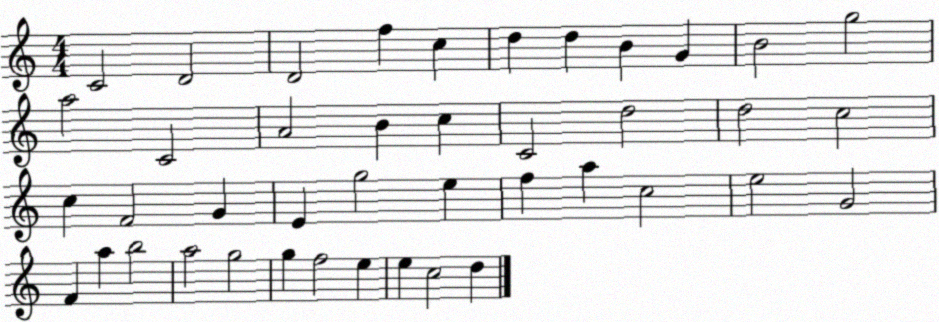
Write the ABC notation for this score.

X:1
T:
M:4/4
L:1/8
K:C
C4 D4 | D4 f2 c2 | d2 d2 B2 G2 | B4 g4 |
a4 C4 | A4 B2 c2 | C4 d4 | d4 c4 |
c2 F4 G2 | E2 g4 e2 | f2 a2 c4 | e4 G4 |
F2 a2 b4 | a4 g4 | g2 f4 e2 | e2 c4 d2 |]